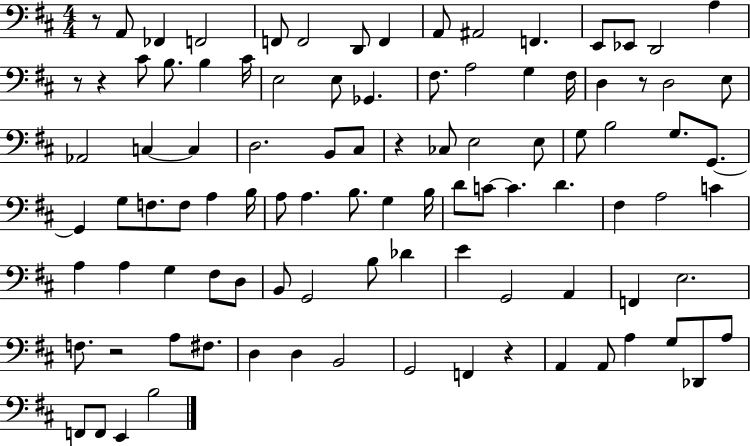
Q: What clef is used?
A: bass